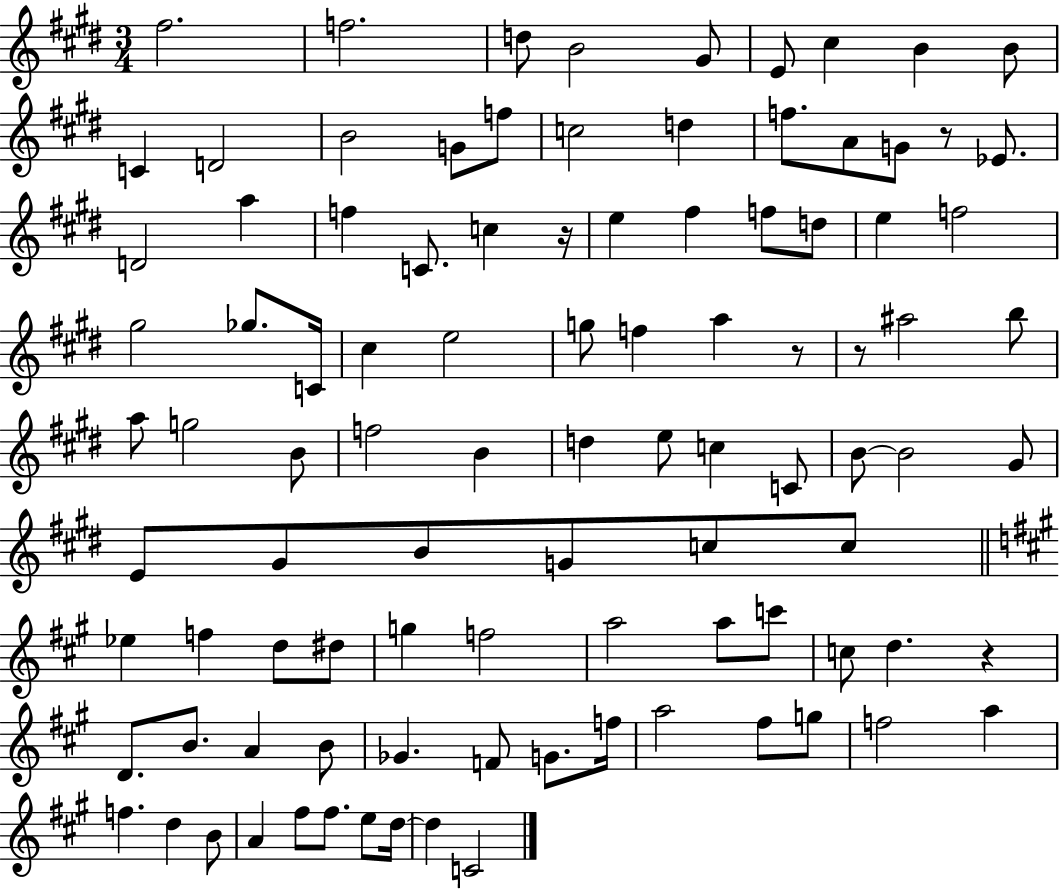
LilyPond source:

{
  \clef treble
  \numericTimeSignature
  \time 3/4
  \key e \major
  fis''2. | f''2. | d''8 b'2 gis'8 | e'8 cis''4 b'4 b'8 | \break c'4 d'2 | b'2 g'8 f''8 | c''2 d''4 | f''8. a'8 g'8 r8 ees'8. | \break d'2 a''4 | f''4 c'8. c''4 r16 | e''4 fis''4 f''8 d''8 | e''4 f''2 | \break gis''2 ges''8. c'16 | cis''4 e''2 | g''8 f''4 a''4 r8 | r8 ais''2 b''8 | \break a''8 g''2 b'8 | f''2 b'4 | d''4 e''8 c''4 c'8 | b'8~ b'2 gis'8 | \break e'8 gis'8 b'8 g'8 c''8 c''8 | \bar "||" \break \key a \major ees''4 f''4 d''8 dis''8 | g''4 f''2 | a''2 a''8 c'''8 | c''8 d''4. r4 | \break d'8. b'8. a'4 b'8 | ges'4. f'8 g'8. f''16 | a''2 fis''8 g''8 | f''2 a''4 | \break f''4. d''4 b'8 | a'4 fis''8 fis''8. e''8 d''16~ | d''4 c'2 | \bar "|."
}